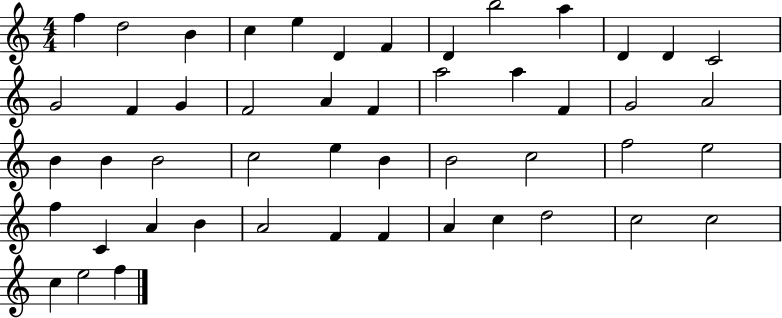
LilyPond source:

{
  \clef treble
  \numericTimeSignature
  \time 4/4
  \key c \major
  f''4 d''2 b'4 | c''4 e''4 d'4 f'4 | d'4 b''2 a''4 | d'4 d'4 c'2 | \break g'2 f'4 g'4 | f'2 a'4 f'4 | a''2 a''4 f'4 | g'2 a'2 | \break b'4 b'4 b'2 | c''2 e''4 b'4 | b'2 c''2 | f''2 e''2 | \break f''4 c'4 a'4 b'4 | a'2 f'4 f'4 | a'4 c''4 d''2 | c''2 c''2 | \break c''4 e''2 f''4 | \bar "|."
}